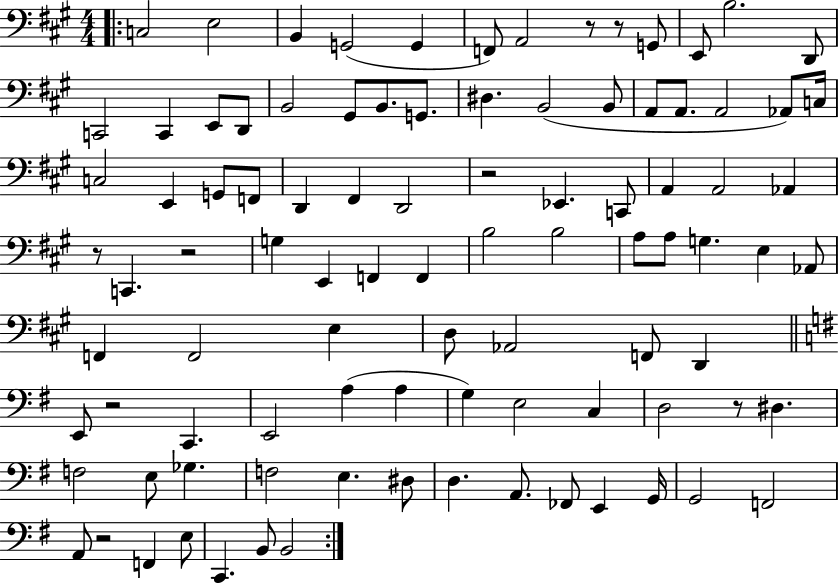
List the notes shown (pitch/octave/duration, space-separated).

C3/h E3/h B2/q G2/h G2/q F2/e A2/h R/e R/e G2/e E2/e B3/h. D2/e C2/h C2/q E2/e D2/e B2/h G#2/e B2/e. G2/e. D#3/q. B2/h B2/e A2/e A2/e. A2/h Ab2/e C3/s C3/h E2/q G2/e F2/e D2/q F#2/q D2/h R/h Eb2/q. C2/e A2/q A2/h Ab2/q R/e C2/q. R/h G3/q E2/q F2/q F2/q B3/h B3/h A3/e A3/e G3/q. E3/q Ab2/e F2/q F2/h E3/q D3/e Ab2/h F2/e D2/q E2/e R/h C2/q. E2/h A3/q A3/q G3/q E3/h C3/q D3/h R/e D#3/q. F3/h E3/e Gb3/q. F3/h E3/q. D#3/e D3/q. A2/e. Fb2/e E2/q G2/s G2/h F2/h A2/e R/h F2/q E3/e C2/q. B2/e B2/h